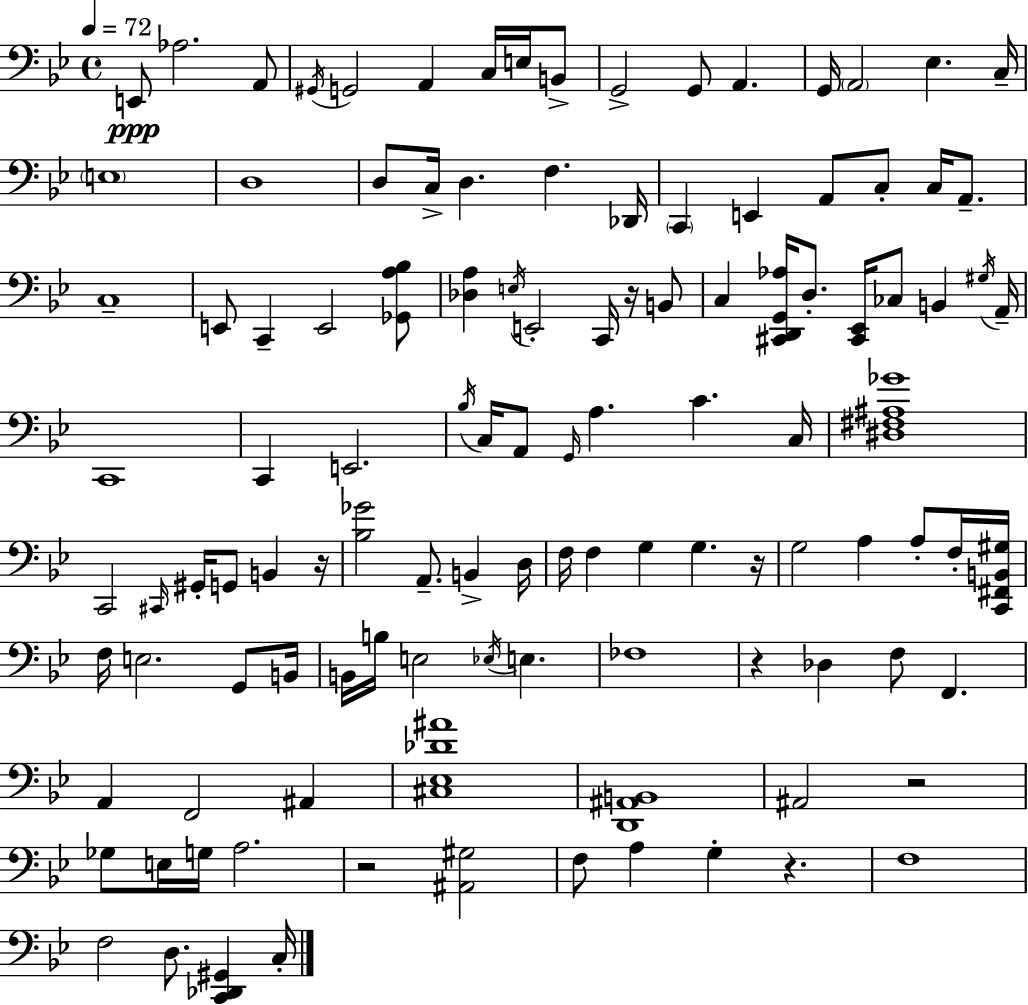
E2/e Ab3/h. A2/e {G#2/s} G2/h A2/q C3/s E3/s B2/e G2/h G2/e A2/q. G2/s A2/h Eb3/q. C3/s E3/w D3/w D3/e C3/s D3/q. F3/q. Db2/s C2/q E2/q A2/e C3/e C3/s A2/e. C3/w E2/e C2/q E2/h [Gb2,A3,Bb3]/e [Db3,A3]/q {E3/s} E2/h C2/s R/s B2/e C3/q [C#2,D2,G2,Ab3]/s D3/e. [C#2,Eb2]/s Cb3/e B2/q {G#3/s} A2/s C2/w C2/q E2/h. {Bb3/s} C3/s A2/e {G2/s} A3/q. C4/q. C3/s [D#3,F#3,A#3,Gb4]/w C2/h {C#2/s} G#2/s G2/e B2/q R/s [Bb3,Gb4]/h A2/e. B2/q D3/s F3/s F3/q G3/q G3/q. R/s G3/h A3/q A3/e F3/s [C2,F#2,B2,G#3]/s F3/s E3/h. G2/e B2/s B2/s B3/s E3/h {Eb3/s} E3/q. Fb3/w R/q Db3/q F3/e F2/q. A2/q F2/h A#2/q [C#3,Eb3,Db4,A#4]/w [D2,A#2,B2]/w A#2/h R/h Gb3/e E3/s G3/s A3/h. R/h [A#2,G#3]/h F3/e A3/q G3/q R/q. F3/w F3/h D3/e. [C2,Db2,G#2]/q C3/s